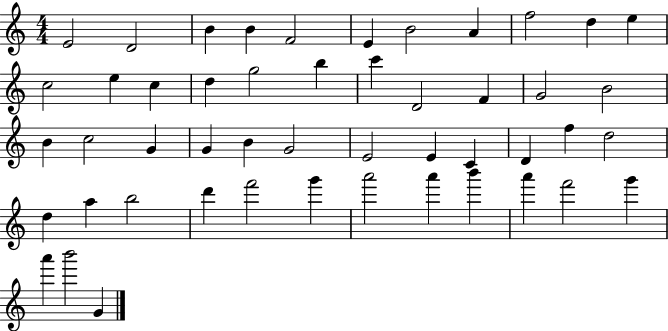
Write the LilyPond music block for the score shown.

{
  \clef treble
  \numericTimeSignature
  \time 4/4
  \key c \major
  e'2 d'2 | b'4 b'4 f'2 | e'4 b'2 a'4 | f''2 d''4 e''4 | \break c''2 e''4 c''4 | d''4 g''2 b''4 | c'''4 d'2 f'4 | g'2 b'2 | \break b'4 c''2 g'4 | g'4 b'4 g'2 | e'2 e'4 c'4 | d'4 f''4 d''2 | \break d''4 a''4 b''2 | d'''4 f'''2 g'''4 | a'''2 a'''4 b'''4 | a'''4 f'''2 g'''4 | \break a'''4 b'''2 g'4 | \bar "|."
}